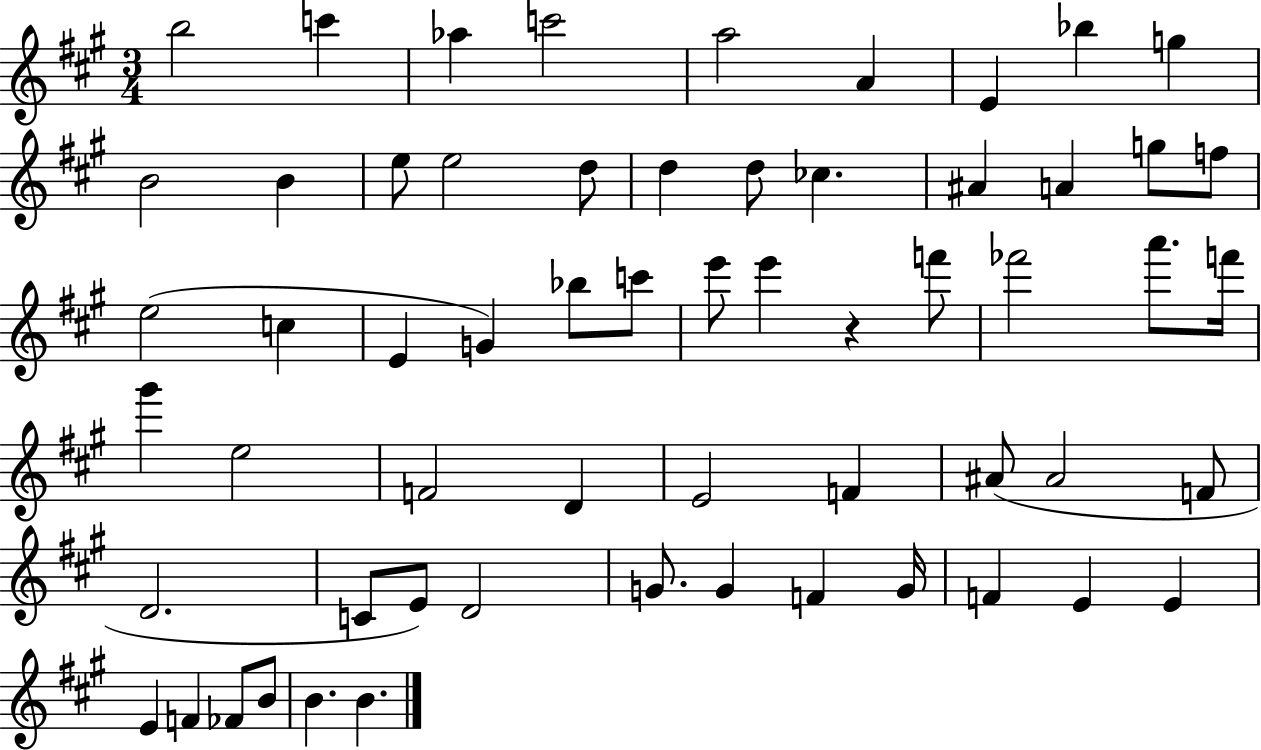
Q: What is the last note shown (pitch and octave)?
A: B4